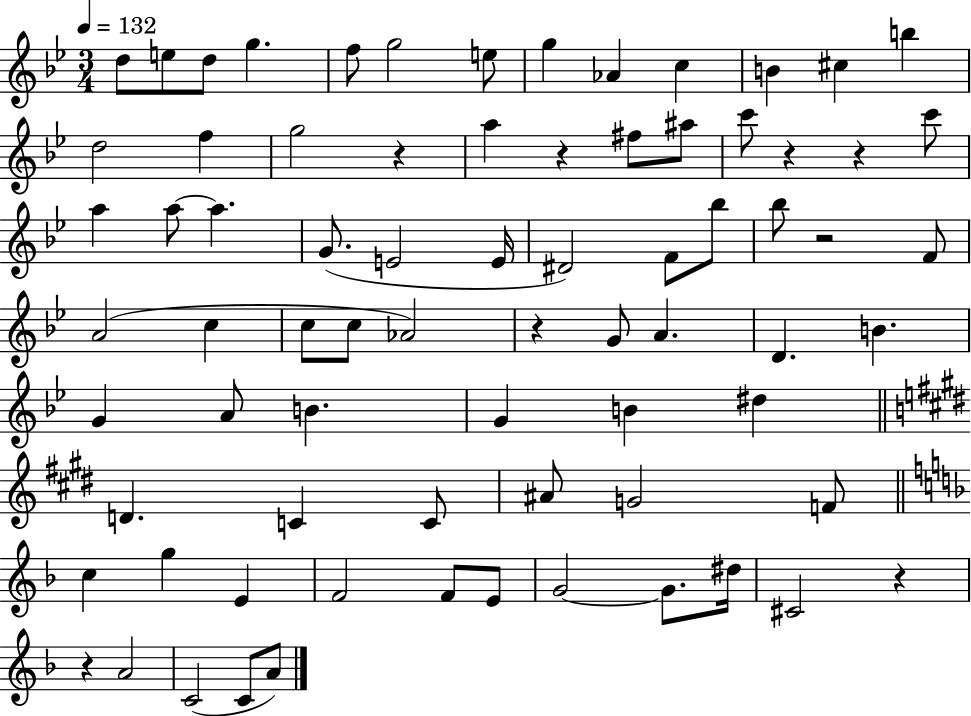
{
  \clef treble
  \numericTimeSignature
  \time 3/4
  \key bes \major
  \tempo 4 = 132
  d''8 e''8 d''8 g''4. | f''8 g''2 e''8 | g''4 aes'4 c''4 | b'4 cis''4 b''4 | \break d''2 f''4 | g''2 r4 | a''4 r4 fis''8 ais''8 | c'''8 r4 r4 c'''8 | \break a''4 a''8~ a''4. | g'8.( e'2 e'16 | dis'2) f'8 bes''8 | bes''8 r2 f'8 | \break a'2( c''4 | c''8 c''8 aes'2) | r4 g'8 a'4. | d'4. b'4. | \break g'4 a'8 b'4. | g'4 b'4 dis''4 | \bar "||" \break \key e \major d'4. c'4 c'8 | ais'8 g'2 f'8 | \bar "||" \break \key d \minor c''4 g''4 e'4 | f'2 f'8 e'8 | g'2~ g'8. dis''16 | cis'2 r4 | \break r4 a'2 | c'2( c'8 a'8) | \bar "|."
}